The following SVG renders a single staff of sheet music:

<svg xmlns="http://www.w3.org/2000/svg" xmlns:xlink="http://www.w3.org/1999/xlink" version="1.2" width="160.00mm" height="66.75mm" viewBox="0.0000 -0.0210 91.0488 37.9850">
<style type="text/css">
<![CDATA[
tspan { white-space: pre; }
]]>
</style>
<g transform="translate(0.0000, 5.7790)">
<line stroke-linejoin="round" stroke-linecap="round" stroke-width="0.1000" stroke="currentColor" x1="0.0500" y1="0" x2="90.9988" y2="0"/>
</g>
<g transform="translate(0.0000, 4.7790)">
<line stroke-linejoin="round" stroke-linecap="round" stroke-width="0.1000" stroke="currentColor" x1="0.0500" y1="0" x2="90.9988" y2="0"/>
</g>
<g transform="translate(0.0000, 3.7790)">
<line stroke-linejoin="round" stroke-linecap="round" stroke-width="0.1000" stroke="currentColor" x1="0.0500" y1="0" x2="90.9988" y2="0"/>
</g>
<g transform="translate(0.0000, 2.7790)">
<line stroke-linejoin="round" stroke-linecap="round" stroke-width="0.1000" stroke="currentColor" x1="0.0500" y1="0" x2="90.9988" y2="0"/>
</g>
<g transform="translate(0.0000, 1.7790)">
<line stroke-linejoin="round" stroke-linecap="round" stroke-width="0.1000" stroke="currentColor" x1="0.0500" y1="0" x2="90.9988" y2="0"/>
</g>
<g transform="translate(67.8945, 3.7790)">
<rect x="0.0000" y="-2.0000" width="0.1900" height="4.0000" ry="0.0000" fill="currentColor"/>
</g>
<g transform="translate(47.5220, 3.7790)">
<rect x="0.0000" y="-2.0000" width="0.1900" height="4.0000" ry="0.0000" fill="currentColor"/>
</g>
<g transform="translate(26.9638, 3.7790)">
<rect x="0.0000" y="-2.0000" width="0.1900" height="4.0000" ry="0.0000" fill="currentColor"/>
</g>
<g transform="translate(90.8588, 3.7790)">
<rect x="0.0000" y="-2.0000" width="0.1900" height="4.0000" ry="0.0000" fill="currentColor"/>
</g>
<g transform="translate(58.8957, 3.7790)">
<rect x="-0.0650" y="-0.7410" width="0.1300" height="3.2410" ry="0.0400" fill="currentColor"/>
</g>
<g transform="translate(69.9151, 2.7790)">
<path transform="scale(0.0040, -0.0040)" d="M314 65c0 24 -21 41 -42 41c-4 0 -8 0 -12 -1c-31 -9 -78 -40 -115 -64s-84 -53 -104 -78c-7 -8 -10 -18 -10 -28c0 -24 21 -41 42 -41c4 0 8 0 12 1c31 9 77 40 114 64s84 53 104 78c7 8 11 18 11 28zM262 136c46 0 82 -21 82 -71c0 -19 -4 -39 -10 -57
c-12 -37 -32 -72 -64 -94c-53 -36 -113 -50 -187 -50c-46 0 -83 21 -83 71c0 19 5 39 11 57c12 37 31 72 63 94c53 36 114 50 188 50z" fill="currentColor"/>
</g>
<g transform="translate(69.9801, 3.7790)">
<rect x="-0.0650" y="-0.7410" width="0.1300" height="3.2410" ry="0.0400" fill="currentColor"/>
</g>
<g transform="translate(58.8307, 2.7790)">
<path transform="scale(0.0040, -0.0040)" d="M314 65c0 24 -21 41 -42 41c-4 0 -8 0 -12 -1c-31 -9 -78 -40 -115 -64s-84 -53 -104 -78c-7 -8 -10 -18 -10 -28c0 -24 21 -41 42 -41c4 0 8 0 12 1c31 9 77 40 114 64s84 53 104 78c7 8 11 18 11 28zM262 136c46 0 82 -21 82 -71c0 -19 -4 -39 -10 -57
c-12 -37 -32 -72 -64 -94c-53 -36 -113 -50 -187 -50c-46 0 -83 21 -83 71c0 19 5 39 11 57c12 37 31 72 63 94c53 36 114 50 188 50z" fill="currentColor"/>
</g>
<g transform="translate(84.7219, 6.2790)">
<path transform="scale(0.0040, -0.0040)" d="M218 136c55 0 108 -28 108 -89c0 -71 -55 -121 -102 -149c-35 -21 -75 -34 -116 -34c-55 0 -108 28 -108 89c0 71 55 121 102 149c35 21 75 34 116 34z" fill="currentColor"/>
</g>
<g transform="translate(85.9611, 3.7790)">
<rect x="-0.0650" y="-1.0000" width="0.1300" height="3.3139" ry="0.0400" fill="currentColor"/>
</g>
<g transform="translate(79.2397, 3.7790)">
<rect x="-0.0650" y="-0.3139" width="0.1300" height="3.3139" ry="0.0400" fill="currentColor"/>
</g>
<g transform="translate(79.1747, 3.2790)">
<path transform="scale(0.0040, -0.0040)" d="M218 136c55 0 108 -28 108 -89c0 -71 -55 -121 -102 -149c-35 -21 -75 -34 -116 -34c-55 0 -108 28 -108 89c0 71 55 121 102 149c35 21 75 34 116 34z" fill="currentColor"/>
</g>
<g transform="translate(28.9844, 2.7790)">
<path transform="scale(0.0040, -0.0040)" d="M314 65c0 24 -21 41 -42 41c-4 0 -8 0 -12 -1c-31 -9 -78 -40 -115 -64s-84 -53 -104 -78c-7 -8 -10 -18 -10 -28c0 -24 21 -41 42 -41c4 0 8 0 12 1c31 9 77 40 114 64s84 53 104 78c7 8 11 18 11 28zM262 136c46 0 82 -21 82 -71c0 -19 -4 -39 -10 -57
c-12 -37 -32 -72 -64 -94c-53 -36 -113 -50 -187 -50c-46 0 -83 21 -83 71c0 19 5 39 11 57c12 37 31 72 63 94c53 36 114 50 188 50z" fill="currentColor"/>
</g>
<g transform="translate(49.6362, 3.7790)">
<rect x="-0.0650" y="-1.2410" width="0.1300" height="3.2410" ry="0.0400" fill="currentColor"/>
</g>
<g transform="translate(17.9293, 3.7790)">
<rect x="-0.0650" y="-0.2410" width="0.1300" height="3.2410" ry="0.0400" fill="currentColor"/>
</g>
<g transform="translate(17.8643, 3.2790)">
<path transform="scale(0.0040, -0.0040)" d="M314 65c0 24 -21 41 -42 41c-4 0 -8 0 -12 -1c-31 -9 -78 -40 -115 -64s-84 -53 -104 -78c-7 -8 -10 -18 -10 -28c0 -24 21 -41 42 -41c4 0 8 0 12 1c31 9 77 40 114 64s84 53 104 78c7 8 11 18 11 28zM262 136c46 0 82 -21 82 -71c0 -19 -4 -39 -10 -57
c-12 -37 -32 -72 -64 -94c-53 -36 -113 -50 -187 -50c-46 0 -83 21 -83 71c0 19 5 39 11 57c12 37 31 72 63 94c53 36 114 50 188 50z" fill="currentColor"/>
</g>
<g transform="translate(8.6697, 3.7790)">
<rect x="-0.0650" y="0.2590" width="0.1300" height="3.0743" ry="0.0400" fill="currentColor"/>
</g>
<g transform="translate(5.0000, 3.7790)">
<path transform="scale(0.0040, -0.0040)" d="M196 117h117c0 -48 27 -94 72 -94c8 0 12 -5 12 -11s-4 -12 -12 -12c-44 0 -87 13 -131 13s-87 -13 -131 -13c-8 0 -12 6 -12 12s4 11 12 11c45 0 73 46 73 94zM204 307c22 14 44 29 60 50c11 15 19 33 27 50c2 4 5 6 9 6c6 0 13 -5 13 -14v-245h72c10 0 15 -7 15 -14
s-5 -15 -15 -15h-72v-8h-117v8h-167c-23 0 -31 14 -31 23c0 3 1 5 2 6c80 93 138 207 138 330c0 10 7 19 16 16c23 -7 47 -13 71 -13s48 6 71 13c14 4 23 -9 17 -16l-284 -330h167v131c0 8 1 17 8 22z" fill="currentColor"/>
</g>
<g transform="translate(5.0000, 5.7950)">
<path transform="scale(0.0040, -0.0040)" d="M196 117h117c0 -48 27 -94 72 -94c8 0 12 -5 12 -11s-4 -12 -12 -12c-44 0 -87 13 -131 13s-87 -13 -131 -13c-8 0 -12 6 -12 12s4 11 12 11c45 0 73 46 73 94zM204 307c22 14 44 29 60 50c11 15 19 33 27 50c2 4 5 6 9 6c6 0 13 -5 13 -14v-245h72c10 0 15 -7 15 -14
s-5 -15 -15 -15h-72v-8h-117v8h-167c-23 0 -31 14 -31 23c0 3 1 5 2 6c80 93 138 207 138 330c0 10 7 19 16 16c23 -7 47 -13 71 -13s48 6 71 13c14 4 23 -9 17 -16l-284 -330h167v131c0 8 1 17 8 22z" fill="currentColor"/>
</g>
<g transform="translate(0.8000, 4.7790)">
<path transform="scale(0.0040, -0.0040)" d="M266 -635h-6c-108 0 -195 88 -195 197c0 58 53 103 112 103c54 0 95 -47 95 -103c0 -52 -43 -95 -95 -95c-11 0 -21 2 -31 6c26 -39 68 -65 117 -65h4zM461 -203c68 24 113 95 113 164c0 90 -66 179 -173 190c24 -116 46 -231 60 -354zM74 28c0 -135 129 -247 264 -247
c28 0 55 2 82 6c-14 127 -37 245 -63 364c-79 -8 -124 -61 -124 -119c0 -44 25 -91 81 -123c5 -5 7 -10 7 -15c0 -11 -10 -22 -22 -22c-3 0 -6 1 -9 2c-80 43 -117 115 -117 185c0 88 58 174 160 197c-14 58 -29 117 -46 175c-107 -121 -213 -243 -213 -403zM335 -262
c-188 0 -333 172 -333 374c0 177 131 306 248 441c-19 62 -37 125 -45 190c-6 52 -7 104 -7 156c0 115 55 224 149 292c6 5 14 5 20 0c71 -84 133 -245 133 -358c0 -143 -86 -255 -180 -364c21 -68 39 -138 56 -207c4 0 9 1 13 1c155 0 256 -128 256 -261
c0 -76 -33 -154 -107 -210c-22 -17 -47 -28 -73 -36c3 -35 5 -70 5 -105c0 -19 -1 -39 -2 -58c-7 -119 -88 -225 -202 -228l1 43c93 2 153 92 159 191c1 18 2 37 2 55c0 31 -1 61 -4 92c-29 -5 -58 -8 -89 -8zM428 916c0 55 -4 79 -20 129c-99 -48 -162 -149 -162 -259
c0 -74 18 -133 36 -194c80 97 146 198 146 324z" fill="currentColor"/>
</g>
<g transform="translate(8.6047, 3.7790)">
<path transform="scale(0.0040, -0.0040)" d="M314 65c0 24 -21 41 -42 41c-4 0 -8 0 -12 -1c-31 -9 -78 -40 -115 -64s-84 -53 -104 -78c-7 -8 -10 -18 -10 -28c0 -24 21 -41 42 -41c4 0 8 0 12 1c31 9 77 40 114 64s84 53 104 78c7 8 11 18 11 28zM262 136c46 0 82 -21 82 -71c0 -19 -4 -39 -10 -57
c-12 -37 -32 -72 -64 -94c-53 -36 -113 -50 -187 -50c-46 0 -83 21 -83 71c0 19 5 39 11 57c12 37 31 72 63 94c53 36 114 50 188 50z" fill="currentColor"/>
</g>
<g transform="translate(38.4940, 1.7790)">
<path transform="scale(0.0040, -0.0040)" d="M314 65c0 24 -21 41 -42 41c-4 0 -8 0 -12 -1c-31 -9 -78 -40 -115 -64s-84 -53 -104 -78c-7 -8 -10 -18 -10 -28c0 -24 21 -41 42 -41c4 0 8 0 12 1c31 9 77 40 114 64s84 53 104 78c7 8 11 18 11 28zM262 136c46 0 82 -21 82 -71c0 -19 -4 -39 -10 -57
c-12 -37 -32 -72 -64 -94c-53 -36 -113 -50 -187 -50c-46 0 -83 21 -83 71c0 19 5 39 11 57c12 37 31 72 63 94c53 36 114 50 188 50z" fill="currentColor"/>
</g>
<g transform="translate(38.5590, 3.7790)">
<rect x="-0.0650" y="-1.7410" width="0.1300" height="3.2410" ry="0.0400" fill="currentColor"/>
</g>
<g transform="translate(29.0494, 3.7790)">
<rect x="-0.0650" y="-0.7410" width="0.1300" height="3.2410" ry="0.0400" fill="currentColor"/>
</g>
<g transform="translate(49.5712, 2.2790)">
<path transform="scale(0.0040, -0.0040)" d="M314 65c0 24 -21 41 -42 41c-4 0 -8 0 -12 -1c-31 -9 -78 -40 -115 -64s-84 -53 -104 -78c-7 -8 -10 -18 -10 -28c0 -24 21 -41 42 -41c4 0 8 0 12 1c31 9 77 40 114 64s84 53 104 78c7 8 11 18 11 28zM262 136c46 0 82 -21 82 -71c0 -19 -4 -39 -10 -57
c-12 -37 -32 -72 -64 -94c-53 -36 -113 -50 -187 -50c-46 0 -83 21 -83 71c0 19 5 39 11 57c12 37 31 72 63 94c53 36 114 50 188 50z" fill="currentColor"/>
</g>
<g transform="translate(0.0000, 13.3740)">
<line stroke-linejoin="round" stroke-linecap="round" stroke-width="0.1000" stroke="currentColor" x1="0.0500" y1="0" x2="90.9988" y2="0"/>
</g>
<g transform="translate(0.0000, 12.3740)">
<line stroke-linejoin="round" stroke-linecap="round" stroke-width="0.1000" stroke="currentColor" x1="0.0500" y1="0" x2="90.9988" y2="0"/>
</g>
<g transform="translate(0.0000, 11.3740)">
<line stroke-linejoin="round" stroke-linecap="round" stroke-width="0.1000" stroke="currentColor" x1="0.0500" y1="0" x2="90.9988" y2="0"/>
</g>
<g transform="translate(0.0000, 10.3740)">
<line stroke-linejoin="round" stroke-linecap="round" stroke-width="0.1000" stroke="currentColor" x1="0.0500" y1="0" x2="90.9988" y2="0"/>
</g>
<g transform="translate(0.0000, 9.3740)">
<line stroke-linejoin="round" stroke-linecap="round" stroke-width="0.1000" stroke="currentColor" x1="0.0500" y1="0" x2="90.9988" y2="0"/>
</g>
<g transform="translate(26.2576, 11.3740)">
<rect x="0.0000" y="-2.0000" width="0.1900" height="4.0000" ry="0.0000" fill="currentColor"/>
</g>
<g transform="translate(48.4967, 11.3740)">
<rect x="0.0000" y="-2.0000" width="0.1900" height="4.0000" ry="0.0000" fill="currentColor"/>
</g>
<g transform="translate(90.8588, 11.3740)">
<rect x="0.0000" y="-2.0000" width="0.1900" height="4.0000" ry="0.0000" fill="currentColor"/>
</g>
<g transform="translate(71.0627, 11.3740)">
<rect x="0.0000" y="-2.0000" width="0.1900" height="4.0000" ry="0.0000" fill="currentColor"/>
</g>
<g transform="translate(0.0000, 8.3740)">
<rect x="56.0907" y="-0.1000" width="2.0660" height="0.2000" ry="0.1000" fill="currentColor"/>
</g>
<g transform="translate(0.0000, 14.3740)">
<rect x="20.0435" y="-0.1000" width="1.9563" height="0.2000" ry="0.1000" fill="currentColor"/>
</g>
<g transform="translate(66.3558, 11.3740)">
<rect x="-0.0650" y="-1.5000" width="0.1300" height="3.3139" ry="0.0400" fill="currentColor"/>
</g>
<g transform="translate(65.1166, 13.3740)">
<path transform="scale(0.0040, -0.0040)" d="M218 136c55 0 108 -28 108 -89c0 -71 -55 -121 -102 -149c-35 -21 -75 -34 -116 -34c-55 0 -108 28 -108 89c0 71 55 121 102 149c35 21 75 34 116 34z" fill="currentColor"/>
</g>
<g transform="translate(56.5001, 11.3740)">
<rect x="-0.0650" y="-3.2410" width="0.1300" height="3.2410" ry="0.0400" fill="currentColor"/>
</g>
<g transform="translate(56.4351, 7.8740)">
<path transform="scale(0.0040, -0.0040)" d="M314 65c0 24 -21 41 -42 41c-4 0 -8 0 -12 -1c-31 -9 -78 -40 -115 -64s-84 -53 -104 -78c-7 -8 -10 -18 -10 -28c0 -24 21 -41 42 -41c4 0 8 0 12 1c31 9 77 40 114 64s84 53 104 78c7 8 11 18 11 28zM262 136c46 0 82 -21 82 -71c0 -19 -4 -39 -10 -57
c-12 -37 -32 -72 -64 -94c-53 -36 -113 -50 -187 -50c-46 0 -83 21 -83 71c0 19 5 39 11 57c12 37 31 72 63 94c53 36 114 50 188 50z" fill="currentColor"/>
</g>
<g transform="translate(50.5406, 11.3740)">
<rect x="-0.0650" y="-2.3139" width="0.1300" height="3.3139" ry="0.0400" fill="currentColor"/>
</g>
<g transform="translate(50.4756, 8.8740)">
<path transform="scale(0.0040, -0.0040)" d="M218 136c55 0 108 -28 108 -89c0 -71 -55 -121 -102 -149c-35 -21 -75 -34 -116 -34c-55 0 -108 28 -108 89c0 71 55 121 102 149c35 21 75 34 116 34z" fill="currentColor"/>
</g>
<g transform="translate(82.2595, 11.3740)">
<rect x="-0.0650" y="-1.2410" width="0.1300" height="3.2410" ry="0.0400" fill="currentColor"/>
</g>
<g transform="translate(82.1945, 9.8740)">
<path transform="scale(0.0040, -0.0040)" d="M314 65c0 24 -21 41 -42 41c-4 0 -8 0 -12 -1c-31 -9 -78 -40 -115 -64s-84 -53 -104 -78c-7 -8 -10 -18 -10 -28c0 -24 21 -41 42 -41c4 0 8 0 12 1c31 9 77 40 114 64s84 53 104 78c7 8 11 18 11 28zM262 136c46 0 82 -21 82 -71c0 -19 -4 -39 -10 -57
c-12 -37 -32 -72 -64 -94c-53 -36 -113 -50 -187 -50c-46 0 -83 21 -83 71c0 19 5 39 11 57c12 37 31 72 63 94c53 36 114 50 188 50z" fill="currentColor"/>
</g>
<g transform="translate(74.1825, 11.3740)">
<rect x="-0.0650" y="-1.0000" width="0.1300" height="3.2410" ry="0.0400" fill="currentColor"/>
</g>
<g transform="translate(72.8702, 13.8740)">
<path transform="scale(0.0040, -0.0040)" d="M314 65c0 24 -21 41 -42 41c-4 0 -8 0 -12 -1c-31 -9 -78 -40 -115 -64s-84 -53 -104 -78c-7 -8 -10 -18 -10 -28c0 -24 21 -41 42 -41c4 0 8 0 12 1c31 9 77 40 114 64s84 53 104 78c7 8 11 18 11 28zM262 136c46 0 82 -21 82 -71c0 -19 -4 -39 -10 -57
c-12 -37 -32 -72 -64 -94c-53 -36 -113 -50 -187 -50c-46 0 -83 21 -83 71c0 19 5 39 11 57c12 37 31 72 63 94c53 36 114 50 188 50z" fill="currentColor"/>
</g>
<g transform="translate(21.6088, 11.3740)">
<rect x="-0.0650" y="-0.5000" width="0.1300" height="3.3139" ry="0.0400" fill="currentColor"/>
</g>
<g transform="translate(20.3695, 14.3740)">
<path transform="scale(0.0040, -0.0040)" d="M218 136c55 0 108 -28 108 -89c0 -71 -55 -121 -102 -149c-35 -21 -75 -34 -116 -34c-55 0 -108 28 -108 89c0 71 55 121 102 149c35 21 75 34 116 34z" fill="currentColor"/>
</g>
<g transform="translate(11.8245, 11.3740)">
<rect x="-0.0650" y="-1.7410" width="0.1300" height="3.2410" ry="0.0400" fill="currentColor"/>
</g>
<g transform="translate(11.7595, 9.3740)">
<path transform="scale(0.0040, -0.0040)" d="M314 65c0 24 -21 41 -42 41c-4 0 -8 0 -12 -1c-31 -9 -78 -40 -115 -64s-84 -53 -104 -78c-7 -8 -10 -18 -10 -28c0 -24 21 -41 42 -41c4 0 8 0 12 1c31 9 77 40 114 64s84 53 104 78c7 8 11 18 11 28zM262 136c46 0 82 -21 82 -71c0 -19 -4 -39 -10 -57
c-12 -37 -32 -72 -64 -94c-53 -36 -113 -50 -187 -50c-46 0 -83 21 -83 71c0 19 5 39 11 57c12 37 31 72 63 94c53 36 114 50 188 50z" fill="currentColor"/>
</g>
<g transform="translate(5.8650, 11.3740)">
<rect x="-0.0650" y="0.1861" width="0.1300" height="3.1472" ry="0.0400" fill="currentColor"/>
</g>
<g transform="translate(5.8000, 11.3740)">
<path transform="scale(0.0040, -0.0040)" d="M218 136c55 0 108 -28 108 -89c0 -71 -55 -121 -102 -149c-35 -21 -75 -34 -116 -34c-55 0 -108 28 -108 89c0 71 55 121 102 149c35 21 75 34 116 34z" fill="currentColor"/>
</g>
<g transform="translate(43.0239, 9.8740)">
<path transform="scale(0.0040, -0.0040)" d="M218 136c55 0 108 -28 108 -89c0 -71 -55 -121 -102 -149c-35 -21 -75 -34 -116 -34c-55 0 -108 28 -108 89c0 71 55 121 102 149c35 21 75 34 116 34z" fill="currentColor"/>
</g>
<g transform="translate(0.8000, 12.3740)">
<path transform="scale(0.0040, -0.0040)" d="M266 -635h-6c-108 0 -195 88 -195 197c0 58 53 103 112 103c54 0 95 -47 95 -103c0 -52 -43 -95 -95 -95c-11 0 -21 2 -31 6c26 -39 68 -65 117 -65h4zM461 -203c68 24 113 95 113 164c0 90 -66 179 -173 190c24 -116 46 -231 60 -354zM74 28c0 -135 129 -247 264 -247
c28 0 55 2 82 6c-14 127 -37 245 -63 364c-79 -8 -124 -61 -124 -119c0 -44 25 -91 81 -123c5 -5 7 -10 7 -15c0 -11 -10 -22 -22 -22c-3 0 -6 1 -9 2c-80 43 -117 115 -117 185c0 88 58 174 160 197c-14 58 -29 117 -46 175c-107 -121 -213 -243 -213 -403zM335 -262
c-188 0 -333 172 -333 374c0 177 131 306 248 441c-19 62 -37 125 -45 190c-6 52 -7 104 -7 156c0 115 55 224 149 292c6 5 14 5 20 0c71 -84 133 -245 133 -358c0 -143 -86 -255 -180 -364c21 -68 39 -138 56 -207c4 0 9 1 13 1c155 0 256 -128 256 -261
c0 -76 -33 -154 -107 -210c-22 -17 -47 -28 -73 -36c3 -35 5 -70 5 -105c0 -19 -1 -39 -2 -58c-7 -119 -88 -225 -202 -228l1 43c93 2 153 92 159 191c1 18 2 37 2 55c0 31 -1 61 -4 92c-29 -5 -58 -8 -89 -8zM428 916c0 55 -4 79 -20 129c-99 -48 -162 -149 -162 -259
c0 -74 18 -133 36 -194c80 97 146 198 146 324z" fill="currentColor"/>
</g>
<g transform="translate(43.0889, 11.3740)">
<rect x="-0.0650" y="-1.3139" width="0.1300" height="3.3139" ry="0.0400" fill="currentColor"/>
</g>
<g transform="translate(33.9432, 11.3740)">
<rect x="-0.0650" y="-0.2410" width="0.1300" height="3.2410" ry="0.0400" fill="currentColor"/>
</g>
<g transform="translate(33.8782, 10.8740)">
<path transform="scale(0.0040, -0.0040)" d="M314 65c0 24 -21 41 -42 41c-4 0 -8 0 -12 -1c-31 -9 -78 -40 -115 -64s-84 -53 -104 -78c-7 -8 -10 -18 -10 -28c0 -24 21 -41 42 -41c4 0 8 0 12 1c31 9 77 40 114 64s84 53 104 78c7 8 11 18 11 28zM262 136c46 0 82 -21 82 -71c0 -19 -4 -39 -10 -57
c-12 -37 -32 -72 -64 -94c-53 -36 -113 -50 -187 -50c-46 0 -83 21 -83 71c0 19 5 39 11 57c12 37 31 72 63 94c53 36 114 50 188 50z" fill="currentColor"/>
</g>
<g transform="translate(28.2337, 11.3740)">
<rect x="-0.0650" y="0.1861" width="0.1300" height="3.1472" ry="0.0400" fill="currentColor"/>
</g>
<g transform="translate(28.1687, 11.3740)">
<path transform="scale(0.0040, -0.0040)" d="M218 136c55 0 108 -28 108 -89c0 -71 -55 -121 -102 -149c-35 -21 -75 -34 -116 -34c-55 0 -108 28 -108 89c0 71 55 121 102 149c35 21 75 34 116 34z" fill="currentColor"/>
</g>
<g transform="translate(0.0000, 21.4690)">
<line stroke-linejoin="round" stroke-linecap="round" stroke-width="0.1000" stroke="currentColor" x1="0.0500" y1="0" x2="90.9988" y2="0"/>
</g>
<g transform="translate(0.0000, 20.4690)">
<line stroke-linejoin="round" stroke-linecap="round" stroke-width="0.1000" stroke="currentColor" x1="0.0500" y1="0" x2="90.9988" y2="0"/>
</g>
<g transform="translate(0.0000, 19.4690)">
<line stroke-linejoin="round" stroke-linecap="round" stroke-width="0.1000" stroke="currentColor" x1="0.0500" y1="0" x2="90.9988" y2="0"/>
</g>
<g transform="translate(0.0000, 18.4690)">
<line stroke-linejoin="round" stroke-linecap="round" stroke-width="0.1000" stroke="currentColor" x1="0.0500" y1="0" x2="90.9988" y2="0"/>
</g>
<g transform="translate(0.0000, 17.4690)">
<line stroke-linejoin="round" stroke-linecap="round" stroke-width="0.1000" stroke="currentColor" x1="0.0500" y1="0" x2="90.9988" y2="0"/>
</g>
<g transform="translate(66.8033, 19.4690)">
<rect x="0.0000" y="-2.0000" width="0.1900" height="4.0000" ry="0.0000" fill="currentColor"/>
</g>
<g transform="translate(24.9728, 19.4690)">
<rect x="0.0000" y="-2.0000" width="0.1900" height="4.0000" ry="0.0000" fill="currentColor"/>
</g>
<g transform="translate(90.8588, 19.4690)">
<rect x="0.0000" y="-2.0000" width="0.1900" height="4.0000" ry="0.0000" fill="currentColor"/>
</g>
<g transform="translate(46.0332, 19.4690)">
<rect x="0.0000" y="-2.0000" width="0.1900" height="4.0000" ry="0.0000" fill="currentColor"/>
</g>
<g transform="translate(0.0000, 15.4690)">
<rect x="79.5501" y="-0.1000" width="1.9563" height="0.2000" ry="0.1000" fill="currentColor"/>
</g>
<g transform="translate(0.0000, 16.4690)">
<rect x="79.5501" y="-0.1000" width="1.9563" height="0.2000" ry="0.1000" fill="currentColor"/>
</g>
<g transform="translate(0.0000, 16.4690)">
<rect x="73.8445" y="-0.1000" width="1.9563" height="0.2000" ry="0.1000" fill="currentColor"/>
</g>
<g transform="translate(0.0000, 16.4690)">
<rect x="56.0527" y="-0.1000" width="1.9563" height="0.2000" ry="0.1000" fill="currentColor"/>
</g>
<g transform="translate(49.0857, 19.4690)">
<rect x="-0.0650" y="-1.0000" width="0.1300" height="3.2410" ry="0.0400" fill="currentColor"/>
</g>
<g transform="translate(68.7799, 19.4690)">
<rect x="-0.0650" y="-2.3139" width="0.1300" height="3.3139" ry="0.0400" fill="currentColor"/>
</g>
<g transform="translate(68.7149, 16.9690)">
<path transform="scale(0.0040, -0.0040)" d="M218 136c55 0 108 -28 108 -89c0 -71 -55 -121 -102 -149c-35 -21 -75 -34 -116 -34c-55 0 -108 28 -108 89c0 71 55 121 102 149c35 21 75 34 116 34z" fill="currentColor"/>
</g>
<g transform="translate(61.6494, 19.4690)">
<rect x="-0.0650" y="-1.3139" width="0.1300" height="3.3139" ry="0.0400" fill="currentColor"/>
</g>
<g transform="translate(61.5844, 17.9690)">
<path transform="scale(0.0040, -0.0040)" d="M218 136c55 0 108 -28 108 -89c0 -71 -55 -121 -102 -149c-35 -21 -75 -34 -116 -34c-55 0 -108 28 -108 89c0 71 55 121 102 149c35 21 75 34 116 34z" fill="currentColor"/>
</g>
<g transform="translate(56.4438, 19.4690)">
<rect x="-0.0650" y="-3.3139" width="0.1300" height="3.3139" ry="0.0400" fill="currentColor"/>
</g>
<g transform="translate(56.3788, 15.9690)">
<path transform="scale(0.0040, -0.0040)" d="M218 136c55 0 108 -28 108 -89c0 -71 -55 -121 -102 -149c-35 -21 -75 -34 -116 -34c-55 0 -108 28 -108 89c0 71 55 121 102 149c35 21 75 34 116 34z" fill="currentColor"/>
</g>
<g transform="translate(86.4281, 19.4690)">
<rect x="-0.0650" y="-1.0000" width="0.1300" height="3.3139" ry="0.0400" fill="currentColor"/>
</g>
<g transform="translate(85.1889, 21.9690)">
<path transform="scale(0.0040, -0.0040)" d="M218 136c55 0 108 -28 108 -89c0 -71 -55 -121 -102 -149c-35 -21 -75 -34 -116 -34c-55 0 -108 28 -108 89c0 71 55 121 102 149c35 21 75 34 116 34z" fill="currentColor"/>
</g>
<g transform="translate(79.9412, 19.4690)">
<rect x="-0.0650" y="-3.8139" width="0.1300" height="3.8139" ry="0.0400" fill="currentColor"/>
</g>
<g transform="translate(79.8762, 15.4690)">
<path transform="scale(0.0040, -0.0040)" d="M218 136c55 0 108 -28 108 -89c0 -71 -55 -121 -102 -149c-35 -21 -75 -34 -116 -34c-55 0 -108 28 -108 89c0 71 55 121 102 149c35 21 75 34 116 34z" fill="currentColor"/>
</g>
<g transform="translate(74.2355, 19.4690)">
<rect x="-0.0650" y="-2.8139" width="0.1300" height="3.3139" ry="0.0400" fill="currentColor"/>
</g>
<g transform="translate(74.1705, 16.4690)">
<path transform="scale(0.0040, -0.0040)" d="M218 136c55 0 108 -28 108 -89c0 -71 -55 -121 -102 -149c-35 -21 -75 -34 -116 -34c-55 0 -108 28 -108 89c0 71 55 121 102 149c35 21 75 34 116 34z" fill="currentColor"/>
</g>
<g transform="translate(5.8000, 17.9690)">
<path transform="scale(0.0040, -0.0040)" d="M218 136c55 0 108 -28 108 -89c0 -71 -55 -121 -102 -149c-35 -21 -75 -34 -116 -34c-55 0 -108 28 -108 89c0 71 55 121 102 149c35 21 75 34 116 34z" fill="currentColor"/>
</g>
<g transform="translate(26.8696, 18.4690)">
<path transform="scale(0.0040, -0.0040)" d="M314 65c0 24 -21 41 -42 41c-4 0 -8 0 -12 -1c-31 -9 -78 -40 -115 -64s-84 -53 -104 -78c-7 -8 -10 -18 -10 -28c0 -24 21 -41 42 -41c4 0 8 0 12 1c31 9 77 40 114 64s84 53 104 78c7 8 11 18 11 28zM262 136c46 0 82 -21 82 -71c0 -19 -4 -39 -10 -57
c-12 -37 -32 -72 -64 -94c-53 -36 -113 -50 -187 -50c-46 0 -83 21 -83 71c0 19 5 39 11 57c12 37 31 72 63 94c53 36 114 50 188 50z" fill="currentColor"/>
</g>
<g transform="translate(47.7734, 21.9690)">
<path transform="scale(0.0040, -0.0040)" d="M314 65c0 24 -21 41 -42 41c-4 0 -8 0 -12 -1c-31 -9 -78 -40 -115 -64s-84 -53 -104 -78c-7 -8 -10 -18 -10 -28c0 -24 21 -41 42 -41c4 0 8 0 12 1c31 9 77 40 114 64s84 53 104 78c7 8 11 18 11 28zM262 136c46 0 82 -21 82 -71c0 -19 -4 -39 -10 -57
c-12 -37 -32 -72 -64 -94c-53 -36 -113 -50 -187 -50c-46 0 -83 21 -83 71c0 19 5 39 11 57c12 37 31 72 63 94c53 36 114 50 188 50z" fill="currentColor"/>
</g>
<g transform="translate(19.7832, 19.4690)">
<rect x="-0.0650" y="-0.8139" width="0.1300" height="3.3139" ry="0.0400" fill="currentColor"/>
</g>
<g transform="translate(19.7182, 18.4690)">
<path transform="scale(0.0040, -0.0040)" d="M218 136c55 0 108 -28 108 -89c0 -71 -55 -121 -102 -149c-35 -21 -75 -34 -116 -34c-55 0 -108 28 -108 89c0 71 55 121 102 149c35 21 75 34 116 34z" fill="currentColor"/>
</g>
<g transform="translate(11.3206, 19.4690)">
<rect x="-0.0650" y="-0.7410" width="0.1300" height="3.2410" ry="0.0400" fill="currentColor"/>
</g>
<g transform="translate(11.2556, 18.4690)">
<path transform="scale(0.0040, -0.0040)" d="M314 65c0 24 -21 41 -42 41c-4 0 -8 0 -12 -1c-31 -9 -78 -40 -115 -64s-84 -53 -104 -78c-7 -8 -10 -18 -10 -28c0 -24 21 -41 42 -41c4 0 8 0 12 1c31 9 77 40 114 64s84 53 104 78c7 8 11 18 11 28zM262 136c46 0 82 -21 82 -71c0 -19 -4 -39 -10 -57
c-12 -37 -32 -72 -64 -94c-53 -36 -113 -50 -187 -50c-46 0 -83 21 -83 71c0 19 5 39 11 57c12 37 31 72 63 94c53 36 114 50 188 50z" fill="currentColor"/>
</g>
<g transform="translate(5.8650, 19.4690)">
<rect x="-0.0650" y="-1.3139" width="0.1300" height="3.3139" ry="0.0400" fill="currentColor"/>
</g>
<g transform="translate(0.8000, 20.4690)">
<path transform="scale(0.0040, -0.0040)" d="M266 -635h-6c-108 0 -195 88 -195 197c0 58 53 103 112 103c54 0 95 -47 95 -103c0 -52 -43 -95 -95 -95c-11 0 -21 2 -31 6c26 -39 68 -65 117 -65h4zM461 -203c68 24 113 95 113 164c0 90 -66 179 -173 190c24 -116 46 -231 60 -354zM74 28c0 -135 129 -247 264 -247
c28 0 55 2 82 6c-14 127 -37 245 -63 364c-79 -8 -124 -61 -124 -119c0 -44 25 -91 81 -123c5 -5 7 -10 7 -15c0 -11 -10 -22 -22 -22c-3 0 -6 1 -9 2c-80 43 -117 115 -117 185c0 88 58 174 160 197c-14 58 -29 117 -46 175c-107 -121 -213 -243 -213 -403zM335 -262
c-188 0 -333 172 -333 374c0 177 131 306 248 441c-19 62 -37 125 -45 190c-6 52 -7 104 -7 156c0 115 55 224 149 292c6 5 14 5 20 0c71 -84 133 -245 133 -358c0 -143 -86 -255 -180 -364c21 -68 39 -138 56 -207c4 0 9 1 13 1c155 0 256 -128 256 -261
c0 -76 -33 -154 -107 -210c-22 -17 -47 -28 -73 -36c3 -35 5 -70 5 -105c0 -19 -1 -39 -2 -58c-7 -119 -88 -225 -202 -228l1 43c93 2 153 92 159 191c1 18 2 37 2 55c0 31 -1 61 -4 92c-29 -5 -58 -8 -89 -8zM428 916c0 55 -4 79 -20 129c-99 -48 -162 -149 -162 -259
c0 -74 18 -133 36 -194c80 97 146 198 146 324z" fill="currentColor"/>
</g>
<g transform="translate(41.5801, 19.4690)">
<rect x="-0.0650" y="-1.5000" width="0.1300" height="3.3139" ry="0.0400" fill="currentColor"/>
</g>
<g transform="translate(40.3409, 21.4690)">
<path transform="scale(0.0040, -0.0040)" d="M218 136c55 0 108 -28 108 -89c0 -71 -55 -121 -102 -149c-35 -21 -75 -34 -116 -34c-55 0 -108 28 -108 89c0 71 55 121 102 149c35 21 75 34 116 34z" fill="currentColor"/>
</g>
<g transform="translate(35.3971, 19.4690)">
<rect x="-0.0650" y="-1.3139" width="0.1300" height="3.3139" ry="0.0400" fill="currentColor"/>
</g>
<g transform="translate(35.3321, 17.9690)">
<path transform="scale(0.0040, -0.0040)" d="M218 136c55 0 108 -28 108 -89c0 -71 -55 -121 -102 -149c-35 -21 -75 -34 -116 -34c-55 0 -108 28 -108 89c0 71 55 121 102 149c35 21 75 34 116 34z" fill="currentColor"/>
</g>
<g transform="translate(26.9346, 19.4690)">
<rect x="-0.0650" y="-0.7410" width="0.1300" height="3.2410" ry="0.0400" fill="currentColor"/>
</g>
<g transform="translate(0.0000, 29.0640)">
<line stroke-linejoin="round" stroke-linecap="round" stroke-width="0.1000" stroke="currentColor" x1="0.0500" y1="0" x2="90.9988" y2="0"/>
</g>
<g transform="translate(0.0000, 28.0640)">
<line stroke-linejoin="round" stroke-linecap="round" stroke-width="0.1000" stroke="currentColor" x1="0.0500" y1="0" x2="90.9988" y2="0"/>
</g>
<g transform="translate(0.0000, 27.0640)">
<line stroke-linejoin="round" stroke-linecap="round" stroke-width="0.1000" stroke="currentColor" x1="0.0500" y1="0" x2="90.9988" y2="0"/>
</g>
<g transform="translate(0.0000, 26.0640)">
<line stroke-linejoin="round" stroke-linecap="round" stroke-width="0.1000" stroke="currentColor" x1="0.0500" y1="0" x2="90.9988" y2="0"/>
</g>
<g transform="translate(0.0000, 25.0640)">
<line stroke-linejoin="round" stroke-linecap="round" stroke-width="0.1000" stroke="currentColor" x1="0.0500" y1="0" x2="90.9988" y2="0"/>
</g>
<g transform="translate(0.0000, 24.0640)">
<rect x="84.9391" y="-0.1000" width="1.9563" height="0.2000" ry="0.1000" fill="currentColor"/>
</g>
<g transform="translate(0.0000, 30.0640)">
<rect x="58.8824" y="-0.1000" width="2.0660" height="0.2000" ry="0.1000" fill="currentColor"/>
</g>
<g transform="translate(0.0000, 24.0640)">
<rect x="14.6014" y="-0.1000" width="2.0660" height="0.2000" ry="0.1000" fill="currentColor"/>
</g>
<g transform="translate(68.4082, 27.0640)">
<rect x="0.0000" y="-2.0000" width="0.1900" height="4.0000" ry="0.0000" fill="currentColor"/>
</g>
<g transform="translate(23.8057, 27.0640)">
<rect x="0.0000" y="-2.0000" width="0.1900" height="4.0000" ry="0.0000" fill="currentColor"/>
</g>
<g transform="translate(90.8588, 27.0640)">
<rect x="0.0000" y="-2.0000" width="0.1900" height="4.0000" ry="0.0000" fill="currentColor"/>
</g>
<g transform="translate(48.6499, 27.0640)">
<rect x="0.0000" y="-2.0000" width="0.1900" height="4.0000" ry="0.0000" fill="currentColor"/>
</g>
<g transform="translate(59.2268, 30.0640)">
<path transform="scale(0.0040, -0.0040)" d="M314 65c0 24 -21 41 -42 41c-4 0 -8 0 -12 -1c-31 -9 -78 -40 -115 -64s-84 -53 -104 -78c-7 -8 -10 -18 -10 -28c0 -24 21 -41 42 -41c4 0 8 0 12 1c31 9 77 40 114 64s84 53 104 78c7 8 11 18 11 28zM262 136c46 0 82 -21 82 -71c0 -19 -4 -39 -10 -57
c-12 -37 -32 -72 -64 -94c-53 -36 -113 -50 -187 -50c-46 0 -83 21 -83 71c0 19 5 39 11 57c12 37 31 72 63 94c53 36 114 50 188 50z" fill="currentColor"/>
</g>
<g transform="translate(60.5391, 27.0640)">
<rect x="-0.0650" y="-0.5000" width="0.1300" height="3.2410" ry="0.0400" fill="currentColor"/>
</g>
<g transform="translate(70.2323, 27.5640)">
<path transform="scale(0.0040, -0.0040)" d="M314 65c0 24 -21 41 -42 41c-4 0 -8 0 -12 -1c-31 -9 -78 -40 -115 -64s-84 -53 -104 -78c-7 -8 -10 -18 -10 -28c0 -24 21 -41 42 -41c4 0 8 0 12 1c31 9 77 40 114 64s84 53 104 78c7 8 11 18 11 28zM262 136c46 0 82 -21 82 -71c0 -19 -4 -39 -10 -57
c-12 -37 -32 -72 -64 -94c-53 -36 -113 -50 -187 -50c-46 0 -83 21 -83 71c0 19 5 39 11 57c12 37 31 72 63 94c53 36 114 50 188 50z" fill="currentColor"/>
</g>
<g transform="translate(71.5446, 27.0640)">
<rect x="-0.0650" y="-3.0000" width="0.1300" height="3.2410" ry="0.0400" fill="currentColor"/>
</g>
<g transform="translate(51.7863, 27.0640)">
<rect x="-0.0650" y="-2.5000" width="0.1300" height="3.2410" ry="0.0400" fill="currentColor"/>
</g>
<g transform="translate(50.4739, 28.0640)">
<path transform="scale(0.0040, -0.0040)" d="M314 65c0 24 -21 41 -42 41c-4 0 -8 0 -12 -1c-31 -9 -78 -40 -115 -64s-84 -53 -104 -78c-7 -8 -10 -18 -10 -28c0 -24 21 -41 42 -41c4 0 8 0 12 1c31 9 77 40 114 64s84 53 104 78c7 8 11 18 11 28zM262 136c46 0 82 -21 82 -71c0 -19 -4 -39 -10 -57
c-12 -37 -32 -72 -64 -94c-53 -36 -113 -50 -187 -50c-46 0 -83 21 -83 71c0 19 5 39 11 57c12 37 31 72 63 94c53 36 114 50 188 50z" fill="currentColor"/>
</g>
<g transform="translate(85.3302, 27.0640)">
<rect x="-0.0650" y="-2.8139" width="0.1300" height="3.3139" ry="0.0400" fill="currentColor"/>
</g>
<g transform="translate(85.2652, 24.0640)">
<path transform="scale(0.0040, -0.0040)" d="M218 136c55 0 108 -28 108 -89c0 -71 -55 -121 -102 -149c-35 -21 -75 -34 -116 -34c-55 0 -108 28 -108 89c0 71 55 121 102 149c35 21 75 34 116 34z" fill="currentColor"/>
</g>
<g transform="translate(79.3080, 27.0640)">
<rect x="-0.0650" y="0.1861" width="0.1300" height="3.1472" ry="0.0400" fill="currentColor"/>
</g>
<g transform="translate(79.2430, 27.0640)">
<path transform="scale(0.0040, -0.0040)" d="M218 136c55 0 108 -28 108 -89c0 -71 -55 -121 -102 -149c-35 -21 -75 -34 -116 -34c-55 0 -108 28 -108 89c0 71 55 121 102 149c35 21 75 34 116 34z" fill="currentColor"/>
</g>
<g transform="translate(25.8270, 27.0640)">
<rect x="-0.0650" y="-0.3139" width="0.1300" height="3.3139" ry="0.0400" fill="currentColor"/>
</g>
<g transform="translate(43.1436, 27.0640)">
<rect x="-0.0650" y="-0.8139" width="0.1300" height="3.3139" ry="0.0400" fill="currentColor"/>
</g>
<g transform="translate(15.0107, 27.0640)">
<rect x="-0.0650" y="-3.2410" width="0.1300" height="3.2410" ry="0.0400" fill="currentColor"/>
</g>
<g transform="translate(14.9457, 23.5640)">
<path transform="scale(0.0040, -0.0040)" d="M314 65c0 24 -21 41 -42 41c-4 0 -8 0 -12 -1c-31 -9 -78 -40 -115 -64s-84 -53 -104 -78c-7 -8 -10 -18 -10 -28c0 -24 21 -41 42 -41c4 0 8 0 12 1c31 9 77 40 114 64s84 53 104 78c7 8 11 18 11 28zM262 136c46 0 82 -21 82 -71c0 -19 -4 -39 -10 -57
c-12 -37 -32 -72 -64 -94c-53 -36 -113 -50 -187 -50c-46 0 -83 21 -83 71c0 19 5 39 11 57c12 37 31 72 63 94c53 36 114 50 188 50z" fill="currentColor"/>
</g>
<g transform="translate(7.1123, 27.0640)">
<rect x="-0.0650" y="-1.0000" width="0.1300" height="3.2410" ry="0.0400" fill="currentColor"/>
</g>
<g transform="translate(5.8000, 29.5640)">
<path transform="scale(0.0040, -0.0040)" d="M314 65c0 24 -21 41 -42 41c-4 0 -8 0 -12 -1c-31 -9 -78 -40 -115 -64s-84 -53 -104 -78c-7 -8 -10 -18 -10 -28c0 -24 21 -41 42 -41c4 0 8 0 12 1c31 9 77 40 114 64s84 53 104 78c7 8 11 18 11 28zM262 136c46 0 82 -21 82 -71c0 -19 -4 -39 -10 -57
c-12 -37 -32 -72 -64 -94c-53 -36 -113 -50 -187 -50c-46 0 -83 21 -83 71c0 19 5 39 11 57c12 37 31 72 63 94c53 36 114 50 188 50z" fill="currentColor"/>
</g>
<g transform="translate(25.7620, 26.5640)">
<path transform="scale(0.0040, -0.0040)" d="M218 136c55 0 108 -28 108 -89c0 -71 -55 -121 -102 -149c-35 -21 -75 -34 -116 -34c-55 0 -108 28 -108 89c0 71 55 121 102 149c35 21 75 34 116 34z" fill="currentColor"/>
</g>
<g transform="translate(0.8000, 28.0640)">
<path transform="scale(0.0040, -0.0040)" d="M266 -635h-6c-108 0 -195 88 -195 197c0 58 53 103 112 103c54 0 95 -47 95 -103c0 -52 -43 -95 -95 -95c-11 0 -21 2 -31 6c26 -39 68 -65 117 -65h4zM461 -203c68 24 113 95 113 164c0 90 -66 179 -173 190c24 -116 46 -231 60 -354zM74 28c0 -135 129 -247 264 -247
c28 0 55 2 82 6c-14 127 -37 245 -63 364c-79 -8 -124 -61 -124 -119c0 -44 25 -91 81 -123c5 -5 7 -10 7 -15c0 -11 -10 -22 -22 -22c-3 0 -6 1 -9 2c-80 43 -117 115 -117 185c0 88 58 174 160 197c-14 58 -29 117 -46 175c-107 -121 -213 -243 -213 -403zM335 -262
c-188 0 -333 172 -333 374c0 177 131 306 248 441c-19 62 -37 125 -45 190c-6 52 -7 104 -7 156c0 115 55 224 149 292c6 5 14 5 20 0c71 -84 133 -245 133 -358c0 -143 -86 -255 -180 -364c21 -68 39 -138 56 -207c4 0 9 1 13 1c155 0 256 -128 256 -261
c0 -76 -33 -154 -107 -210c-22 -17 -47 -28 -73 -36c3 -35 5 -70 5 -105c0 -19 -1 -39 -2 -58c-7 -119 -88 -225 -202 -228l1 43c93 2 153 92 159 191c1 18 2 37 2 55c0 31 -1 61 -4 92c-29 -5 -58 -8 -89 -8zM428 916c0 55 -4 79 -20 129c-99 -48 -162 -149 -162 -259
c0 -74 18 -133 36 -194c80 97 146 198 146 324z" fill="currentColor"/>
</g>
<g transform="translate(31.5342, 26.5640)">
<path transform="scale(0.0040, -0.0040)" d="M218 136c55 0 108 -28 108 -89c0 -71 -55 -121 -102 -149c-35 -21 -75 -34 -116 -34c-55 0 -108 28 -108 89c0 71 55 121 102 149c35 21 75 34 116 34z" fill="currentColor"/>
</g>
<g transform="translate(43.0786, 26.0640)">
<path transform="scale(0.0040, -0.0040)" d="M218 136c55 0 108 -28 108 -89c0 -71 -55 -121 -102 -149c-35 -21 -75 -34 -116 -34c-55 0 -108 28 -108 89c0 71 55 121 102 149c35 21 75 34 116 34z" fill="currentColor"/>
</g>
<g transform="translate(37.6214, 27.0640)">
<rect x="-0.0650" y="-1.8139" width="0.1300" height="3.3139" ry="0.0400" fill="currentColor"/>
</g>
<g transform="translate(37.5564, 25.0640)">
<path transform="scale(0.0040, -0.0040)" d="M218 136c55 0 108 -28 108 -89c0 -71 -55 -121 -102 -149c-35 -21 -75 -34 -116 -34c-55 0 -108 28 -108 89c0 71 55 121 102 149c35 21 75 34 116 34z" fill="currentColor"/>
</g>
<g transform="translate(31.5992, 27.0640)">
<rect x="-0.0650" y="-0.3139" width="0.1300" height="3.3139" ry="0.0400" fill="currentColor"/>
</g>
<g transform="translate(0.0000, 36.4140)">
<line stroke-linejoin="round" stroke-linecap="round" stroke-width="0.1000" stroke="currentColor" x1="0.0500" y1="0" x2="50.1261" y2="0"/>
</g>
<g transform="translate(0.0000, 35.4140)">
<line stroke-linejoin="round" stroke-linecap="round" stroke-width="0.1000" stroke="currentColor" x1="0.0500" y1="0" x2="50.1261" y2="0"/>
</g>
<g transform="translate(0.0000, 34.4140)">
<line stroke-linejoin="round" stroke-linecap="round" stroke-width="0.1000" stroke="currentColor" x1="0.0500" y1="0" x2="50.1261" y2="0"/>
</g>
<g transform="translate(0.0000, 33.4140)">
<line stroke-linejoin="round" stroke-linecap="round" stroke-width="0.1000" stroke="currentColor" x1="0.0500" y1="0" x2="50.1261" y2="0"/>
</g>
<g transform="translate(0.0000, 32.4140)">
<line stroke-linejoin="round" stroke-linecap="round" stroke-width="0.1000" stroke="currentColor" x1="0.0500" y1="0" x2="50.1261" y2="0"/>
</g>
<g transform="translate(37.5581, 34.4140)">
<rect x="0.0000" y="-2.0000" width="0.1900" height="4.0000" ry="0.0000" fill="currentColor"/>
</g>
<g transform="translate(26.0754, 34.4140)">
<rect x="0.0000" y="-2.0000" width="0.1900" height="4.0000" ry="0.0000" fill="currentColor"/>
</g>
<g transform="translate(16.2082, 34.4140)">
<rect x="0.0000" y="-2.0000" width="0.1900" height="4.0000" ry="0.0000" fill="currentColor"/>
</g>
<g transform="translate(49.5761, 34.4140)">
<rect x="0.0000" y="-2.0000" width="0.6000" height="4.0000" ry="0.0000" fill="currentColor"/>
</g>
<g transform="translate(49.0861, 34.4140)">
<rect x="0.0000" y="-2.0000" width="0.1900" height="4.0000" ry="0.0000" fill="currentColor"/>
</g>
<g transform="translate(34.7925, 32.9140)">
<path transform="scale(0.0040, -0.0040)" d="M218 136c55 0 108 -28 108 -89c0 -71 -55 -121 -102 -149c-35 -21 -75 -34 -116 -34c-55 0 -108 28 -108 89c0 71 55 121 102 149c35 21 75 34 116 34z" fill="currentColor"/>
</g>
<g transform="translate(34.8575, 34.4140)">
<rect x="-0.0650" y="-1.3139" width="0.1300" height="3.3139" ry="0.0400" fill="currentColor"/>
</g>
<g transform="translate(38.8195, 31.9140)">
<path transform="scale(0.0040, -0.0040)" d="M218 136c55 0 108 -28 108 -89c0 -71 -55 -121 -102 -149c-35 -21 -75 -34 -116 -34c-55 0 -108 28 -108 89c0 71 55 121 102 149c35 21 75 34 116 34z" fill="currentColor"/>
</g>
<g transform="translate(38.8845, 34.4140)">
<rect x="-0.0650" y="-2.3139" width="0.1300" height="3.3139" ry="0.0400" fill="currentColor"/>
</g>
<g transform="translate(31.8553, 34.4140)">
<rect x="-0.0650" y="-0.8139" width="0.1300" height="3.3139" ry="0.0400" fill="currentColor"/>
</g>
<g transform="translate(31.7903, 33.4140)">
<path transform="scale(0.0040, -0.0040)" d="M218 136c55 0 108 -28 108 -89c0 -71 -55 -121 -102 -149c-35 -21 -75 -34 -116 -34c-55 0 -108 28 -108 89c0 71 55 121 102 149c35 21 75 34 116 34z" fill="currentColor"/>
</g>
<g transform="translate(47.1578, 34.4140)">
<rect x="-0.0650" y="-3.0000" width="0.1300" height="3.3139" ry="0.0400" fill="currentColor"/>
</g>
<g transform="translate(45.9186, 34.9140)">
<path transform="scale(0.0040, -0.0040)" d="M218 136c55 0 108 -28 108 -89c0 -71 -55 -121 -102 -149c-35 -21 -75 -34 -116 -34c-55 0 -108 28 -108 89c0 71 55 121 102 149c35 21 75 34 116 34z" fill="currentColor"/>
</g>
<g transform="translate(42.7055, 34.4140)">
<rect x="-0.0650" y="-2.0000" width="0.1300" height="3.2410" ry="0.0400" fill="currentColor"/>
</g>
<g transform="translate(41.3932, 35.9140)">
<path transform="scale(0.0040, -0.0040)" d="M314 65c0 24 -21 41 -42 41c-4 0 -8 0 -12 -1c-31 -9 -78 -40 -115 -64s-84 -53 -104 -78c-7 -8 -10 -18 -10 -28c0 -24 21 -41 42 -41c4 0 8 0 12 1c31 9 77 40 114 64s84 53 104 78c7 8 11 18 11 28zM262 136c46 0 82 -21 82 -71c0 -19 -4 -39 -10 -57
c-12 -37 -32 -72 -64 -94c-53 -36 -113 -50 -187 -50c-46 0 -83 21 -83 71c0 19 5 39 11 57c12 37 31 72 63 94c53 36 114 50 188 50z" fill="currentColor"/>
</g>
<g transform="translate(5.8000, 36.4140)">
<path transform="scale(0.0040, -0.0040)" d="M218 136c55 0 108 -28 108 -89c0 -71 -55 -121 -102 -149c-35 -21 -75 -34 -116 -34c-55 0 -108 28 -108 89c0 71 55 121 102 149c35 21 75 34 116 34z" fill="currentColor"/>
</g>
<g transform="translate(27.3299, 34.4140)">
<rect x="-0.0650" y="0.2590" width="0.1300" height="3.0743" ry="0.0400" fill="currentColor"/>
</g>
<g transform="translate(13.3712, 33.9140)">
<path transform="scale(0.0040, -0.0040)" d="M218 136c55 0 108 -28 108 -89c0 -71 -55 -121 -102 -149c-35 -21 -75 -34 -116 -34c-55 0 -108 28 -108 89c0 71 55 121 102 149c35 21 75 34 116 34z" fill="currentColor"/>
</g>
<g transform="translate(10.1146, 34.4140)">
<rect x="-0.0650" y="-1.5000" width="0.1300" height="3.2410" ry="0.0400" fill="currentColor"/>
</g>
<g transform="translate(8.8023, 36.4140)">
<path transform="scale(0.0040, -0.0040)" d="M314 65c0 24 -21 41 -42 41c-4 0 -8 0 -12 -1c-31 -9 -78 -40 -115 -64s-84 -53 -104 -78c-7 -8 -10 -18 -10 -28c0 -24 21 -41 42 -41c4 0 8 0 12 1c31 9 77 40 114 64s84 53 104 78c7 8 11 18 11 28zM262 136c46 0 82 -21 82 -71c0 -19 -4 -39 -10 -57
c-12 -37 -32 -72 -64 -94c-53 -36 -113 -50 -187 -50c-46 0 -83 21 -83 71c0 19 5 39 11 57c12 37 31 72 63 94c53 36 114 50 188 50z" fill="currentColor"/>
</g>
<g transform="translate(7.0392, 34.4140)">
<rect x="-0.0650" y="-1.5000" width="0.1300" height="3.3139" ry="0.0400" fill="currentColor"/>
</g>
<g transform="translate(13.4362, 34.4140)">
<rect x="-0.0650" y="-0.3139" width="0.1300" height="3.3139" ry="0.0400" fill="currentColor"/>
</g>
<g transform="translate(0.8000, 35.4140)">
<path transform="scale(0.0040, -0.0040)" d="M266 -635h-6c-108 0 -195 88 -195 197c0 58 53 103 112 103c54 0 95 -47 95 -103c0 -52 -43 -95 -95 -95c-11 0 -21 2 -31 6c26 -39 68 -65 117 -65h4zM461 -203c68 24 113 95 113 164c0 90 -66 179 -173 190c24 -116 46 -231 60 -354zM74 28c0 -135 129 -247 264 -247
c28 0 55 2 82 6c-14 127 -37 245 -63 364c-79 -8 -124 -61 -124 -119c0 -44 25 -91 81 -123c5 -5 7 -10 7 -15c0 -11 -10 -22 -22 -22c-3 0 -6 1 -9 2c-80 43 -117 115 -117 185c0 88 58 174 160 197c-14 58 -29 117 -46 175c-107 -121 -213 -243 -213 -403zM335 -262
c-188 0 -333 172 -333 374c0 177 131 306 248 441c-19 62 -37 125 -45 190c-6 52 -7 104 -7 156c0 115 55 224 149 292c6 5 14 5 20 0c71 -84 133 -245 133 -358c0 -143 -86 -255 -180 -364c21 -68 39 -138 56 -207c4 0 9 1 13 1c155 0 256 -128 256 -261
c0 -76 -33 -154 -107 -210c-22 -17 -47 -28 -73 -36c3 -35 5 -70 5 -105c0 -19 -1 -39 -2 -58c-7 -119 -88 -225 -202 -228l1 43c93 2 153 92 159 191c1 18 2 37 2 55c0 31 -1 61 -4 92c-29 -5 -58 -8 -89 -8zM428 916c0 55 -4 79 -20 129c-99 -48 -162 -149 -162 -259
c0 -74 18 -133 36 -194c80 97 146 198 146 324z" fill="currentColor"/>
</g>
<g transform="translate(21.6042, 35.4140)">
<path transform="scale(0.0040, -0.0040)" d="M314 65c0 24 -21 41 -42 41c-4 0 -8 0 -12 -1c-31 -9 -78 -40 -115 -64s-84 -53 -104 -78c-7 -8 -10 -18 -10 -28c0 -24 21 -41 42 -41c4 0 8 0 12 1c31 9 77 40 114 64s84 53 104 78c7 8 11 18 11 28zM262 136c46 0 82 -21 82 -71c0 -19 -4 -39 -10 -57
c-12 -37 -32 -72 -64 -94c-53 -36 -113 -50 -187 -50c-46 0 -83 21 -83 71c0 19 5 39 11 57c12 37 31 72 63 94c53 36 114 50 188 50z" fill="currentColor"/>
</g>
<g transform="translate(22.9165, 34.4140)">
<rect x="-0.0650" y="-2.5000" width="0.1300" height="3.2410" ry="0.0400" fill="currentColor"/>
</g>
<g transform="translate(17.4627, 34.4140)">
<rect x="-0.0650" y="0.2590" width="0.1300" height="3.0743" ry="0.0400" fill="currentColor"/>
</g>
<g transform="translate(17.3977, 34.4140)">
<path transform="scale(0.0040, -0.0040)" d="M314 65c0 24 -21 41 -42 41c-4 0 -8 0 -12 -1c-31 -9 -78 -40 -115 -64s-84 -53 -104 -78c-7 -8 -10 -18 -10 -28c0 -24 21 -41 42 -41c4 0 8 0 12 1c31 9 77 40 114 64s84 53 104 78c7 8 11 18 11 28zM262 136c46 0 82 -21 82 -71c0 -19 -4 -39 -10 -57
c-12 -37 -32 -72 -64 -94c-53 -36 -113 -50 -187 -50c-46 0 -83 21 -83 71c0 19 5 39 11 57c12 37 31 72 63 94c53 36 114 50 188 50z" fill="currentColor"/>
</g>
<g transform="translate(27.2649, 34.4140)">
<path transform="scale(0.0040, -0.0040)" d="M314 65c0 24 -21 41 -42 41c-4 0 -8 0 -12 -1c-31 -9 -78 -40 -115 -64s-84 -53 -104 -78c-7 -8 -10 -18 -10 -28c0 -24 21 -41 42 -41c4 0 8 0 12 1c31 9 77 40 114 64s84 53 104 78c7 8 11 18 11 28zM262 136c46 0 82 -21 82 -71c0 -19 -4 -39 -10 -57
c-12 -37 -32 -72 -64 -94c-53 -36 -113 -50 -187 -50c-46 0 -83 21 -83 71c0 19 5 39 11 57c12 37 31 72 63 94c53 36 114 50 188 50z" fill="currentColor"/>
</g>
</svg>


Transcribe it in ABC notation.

X:1
T:
M:4/4
L:1/8
K:C
B4 c4 | d4 f4 | e4 d4 | d4 c2 D2 |
B2 f4 C2 | B2 c4 e2 | g2 b4 E2 | D4 e4 |
e2 d4 d2 | d4 e2 E2 | D4 b2 e2 | g2 a2 c'2 D2 |
D4 b4 | c2 c2 f2 d2 | G4 C4 | A4 B2 a2 |
E2 E4 c2 | B4 G4 | B4 d2 e2 | g2 F4 A2 |]